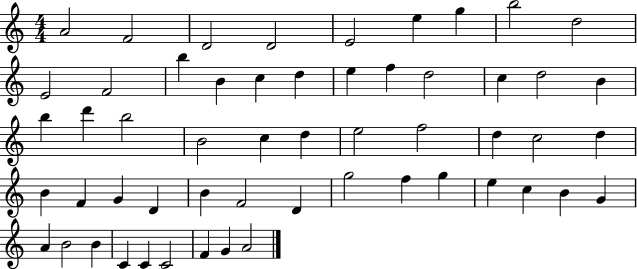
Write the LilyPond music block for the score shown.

{
  \clef treble
  \numericTimeSignature
  \time 4/4
  \key c \major
  a'2 f'2 | d'2 d'2 | e'2 e''4 g''4 | b''2 d''2 | \break e'2 f'2 | b''4 b'4 c''4 d''4 | e''4 f''4 d''2 | c''4 d''2 b'4 | \break b''4 d'''4 b''2 | b'2 c''4 d''4 | e''2 f''2 | d''4 c''2 d''4 | \break b'4 f'4 g'4 d'4 | b'4 f'2 d'4 | g''2 f''4 g''4 | e''4 c''4 b'4 g'4 | \break a'4 b'2 b'4 | c'4 c'4 c'2 | f'4 g'4 a'2 | \bar "|."
}